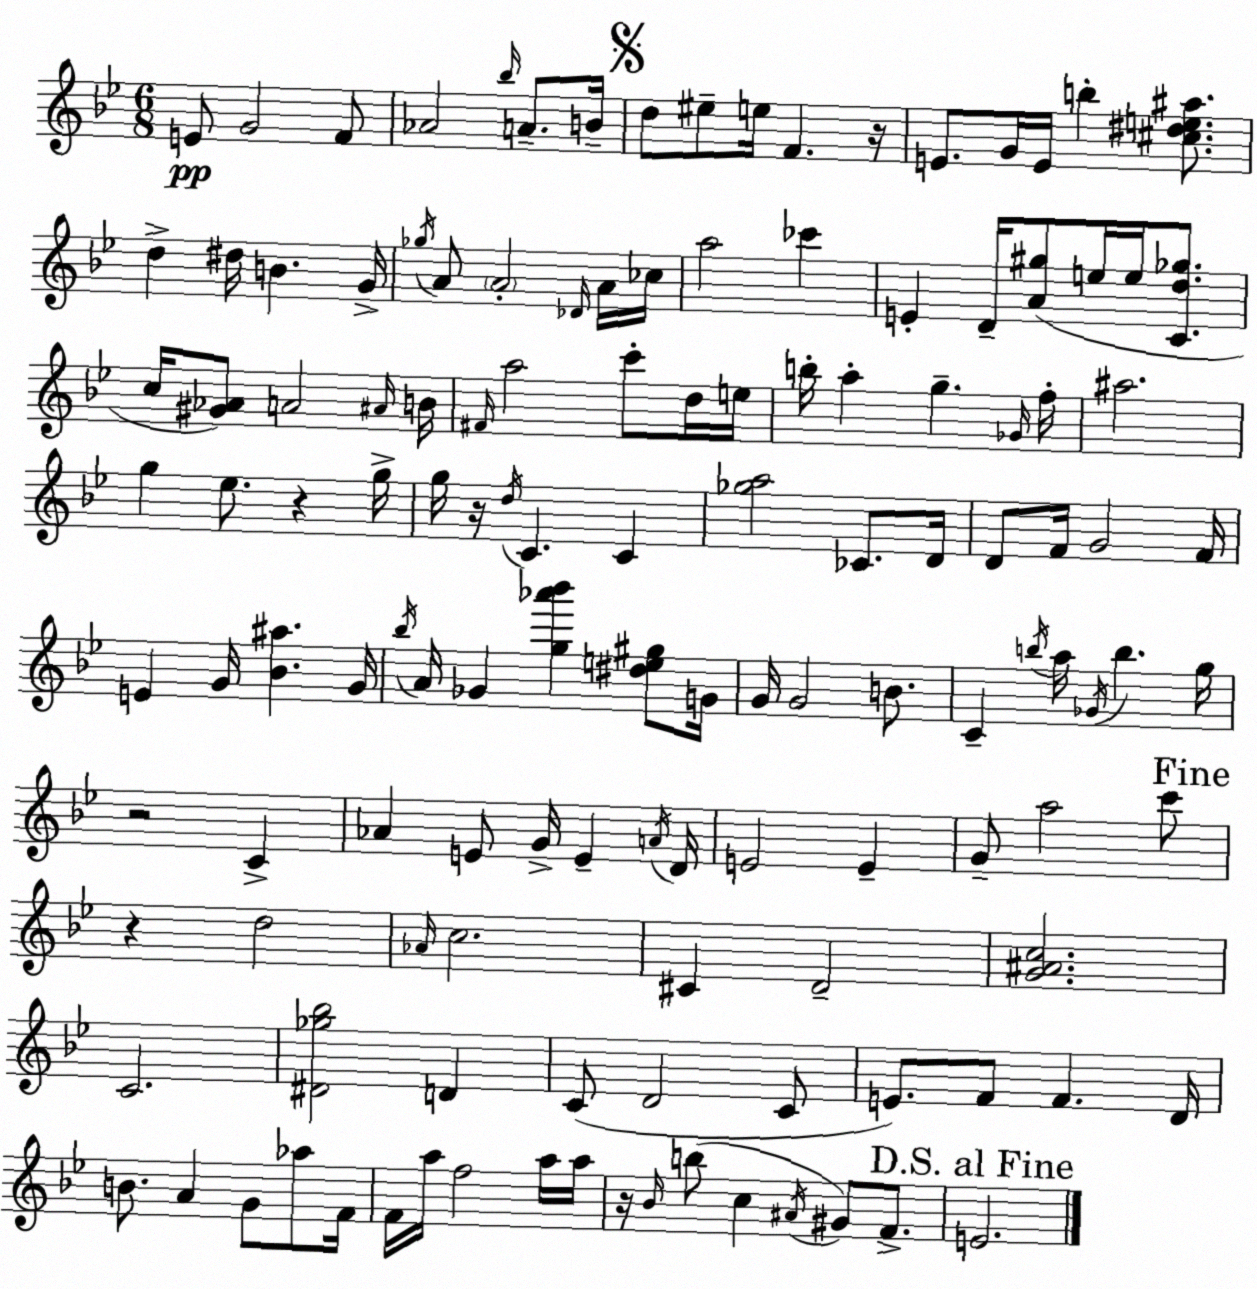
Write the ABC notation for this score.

X:1
T:
M:6/8
L:1/8
K:Gm
!pp!=E G4 F | _A4 {b/2} !tenuto!=A3/2 !tenuto!=B/2 !segno!| d !tenuto!^e =e/2 F3 z/2 | =E3/2 G/2 =E/2 .=b2 [^c^d=e^a]3/2 |
!accent!d2 ^d/2 =B3 !accent!G/2 | {/_g/2} A .A4 {_D/2} A/2 _c/2 | a4 _c'2 | .=E2 !tenuto!D/2 ([A^g] =e/2 =e/2 [Cd_g]3/2 |
c/2 [^G_A]) =A4 {^A/2} =B/2 | {^F/2} a4 .c' d/2 =e/2 | .=b/2 .a2 !tenuto!g3 {_G/2} .f/2 | ^a6 |
g2 e3/2 z2 !accent!g/2 | g/2 z/2 {/d/2} C3 C2 | [_ga]4 _C3/2 D/2 | D F/2 G4 F/2 |
=E2 G/2 [B^a]3 G/2 | {/b/2} A/2 _G2 [=g_a'b']2 [^d=e^g] =G/2 | G/2 G4 =B3/2 | !tenuto!C2 {/=b/2} a/2 {/_G/2} =b3 =g/2 |
z4 !accent!C2 | _A2 =E !accent!G/2 !tenuto!=E2 {/=A/2} D/2 | =E4 !tenuto!=E2 | !tenuto!G a4 c' "^Fine"|
z2 d4 | {_A/2} c6 | ^C2 !tenuto!D4 | [G^Ac]6 |
C6 | [^D_gb]4 =D2 | (C D4 C | =E3/2) F F3 D/2 |
=B3/2 A2 G _a F/2 | F/2 a/2 f4 a/2 a/2 | z/2 {B/2} (=b c2 {/^A/2} ^G) !accent!F3/2 | =E6 "^D.S. al Fine"|]